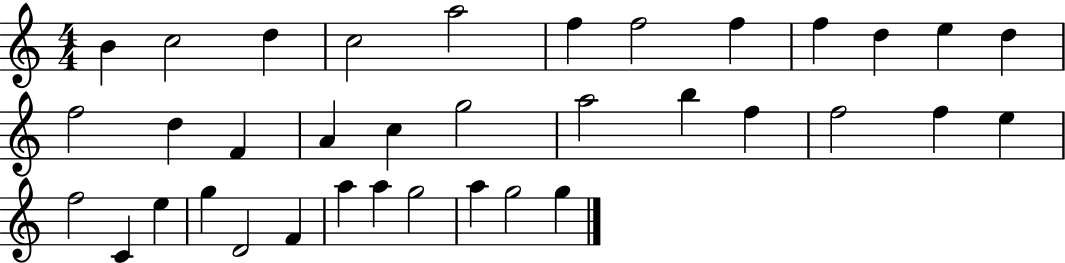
X:1
T:
M:4/4
L:1/8
K:C
B2 c4 d2 | c4 a4 | f2 f4 f2 | f2 d2 e2 d2 |
f4 d2 F2 | A2 c2 g4 | a4 b2 f2 | f4 f2 e2 |
f4 C2 e2 | g2 D4 F2 | a2 a2 g4 | a2 g4 g2 |]